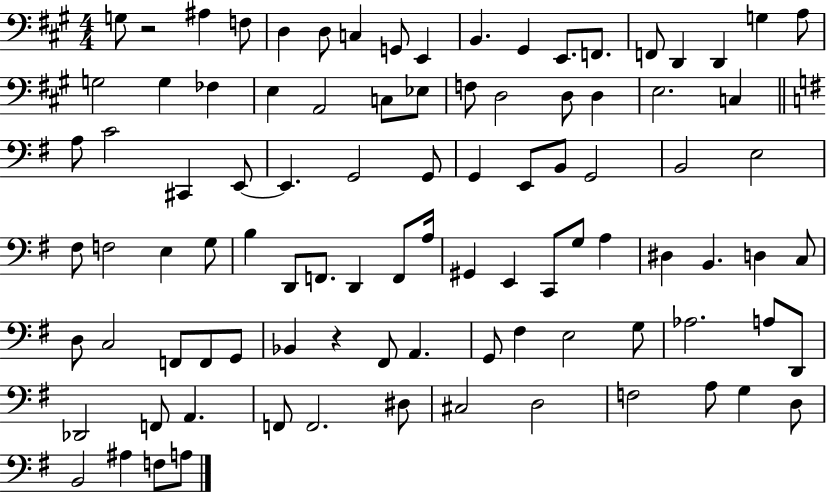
G3/e R/h A#3/q F3/e D3/q D3/e C3/q G2/e E2/q B2/q. G#2/q E2/e. F2/e. F2/e D2/q D2/q G3/q A3/e G3/h G3/q Fb3/q E3/q A2/h C3/e Eb3/e F3/e D3/h D3/e D3/q E3/h. C3/q A3/e C4/h C#2/q E2/e E2/q. G2/h G2/e G2/q E2/e B2/e G2/h B2/h E3/h F#3/e F3/h E3/q G3/e B3/q D2/e F2/e. D2/q F2/e A3/s G#2/q E2/q C2/e G3/e A3/q D#3/q B2/q. D3/q C3/e D3/e C3/h F2/e F2/e G2/e Bb2/q R/q F#2/e A2/q. G2/e F#3/q E3/h G3/e Ab3/h. A3/e D2/e Db2/h F2/e A2/q. F2/e F2/h. D#3/e C#3/h D3/h F3/h A3/e G3/q D3/e B2/h A#3/q F3/e A3/e